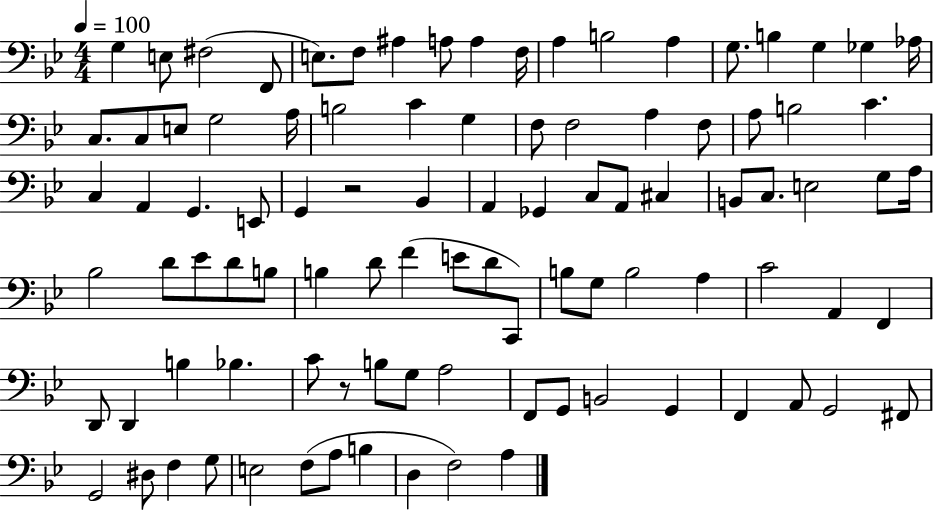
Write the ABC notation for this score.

X:1
T:
M:4/4
L:1/8
Q:1/4=100
K:Bb clef=bass
G,2 =E, (^F,4 =F,, | =E,3/2) F, ^A,2 =A, =A,2 F,/2 | A,2 =B,4 A,2 | G,3/2 =B,2 G,2 _G,2 _A,/2 |
C,3/2 C, =E, G,4 A,/2 | =B,4 C2 G,2 | F, F,4 A,2 F, | A, =B,4 C3 |
C,2 A,,2 G,,3 =E,, | G,,2 z4 B,,2 | A,,2 _G,,2 C, A,, ^C,2 | =B,, C,3/2 =E,4 G, A,/2 |
B,4 D E D =B, | =B,2 D (F2 =E D C,,) | =B, G, =B,4 A,2 | C4 A,,2 F,,2 |
D,, D,,2 =B,2 _B,3 | C z =B, G, A,4 | F,, G,, =B,,4 G,,2 | F,,2 A,, G,,4 ^F,, |
G,,4 ^D, F,2 G, | =E,4 (F, A, =B,2 | D,2 F,4) A,2 |]